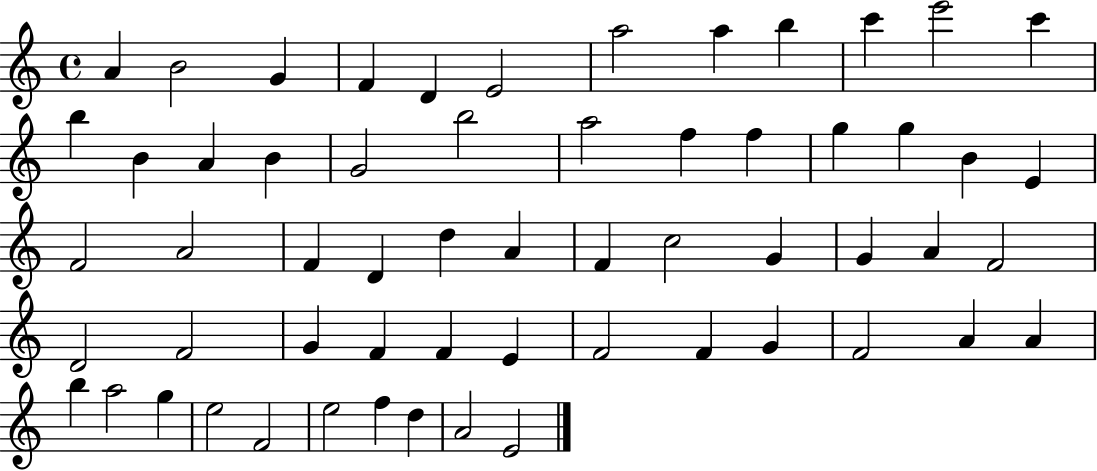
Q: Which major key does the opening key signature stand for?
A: C major